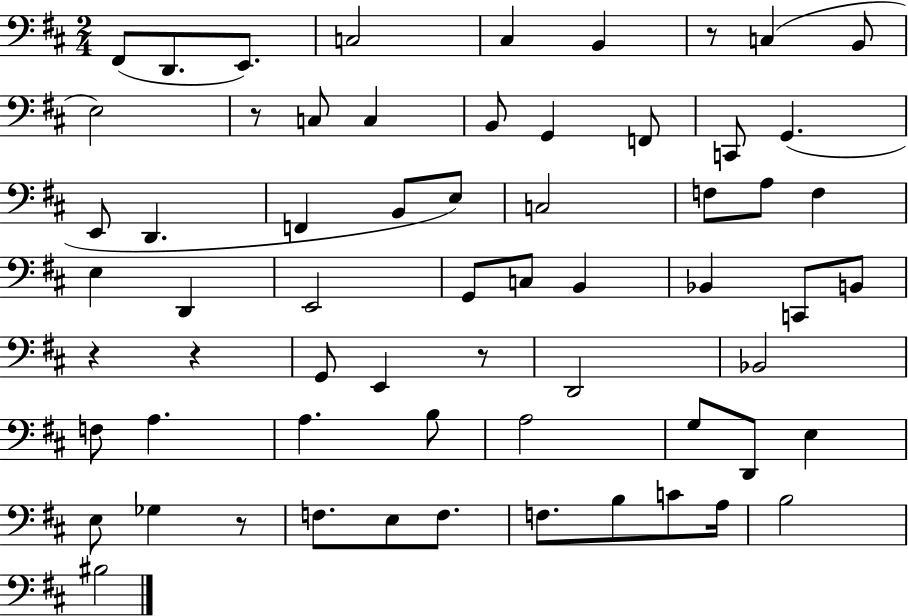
F#2/e D2/e. E2/e. C3/h C#3/q B2/q R/e C3/q B2/e E3/h R/e C3/e C3/q B2/e G2/q F2/e C2/e G2/q. E2/e D2/q. F2/q B2/e E3/e C3/h F3/e A3/e F3/q E3/q D2/q E2/h G2/e C3/e B2/q Bb2/q C2/e B2/e R/q R/q G2/e E2/q R/e D2/h Bb2/h F3/e A3/q. A3/q. B3/e A3/h G3/e D2/e E3/q E3/e Gb3/q R/e F3/e. E3/e F3/e. F3/e. B3/e C4/e A3/s B3/h B#3/h